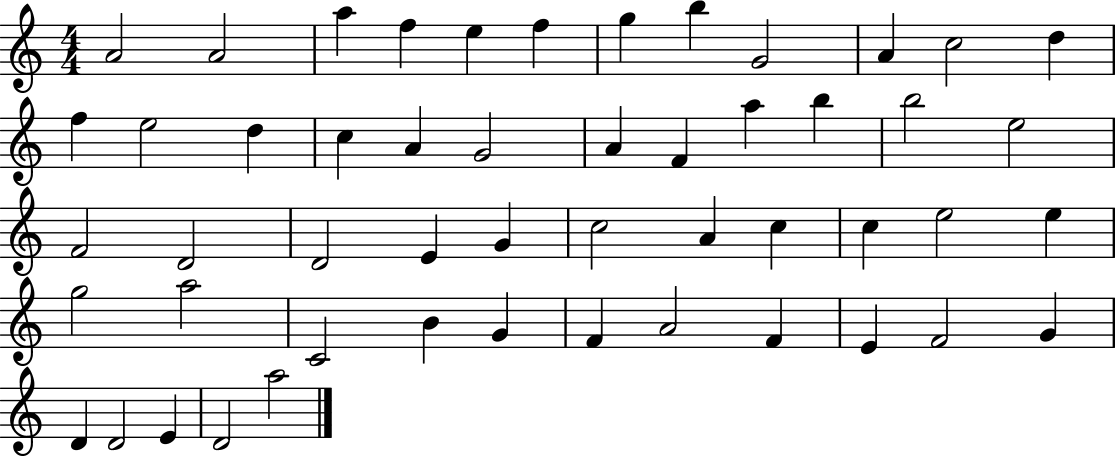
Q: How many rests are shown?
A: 0